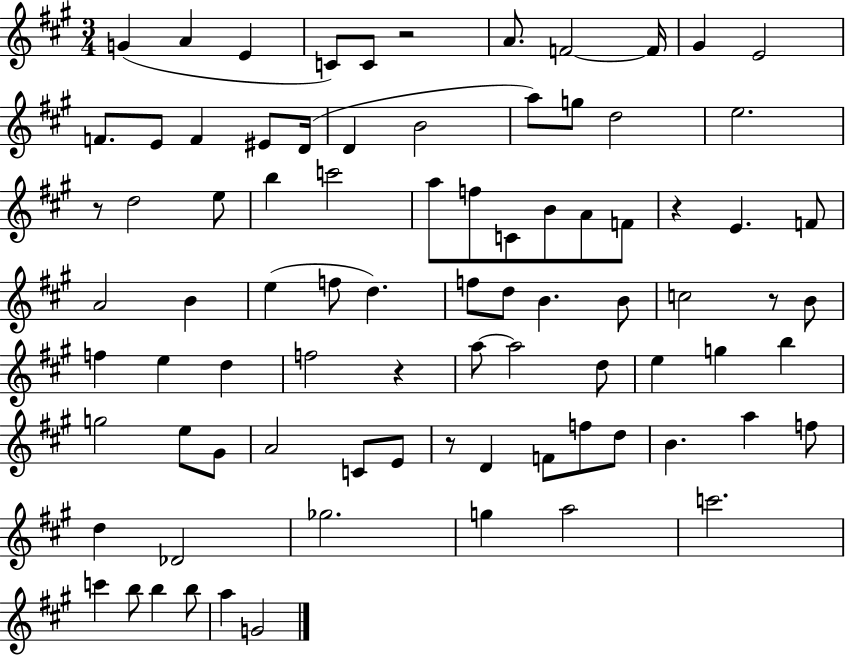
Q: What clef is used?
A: treble